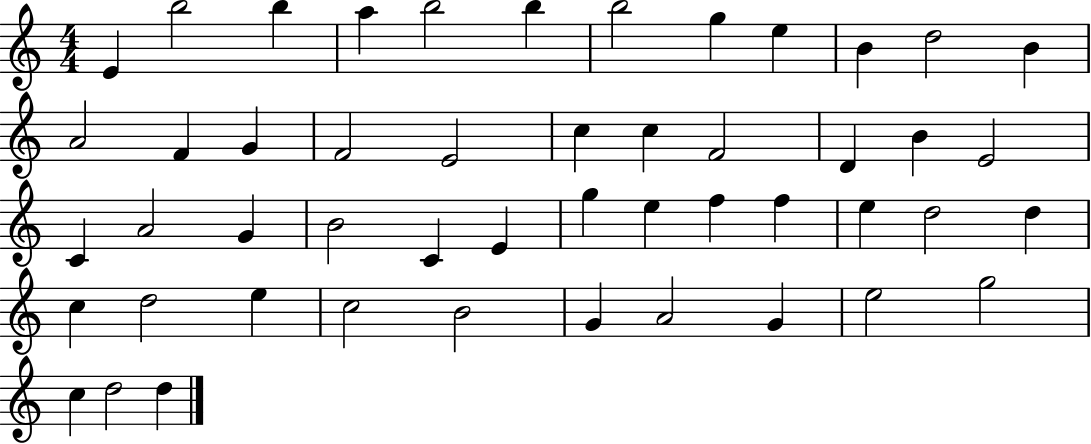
E4/q B5/h B5/q A5/q B5/h B5/q B5/h G5/q E5/q B4/q D5/h B4/q A4/h F4/q G4/q F4/h E4/h C5/q C5/q F4/h D4/q B4/q E4/h C4/q A4/h G4/q B4/h C4/q E4/q G5/q E5/q F5/q F5/q E5/q D5/h D5/q C5/q D5/h E5/q C5/h B4/h G4/q A4/h G4/q E5/h G5/h C5/q D5/h D5/q